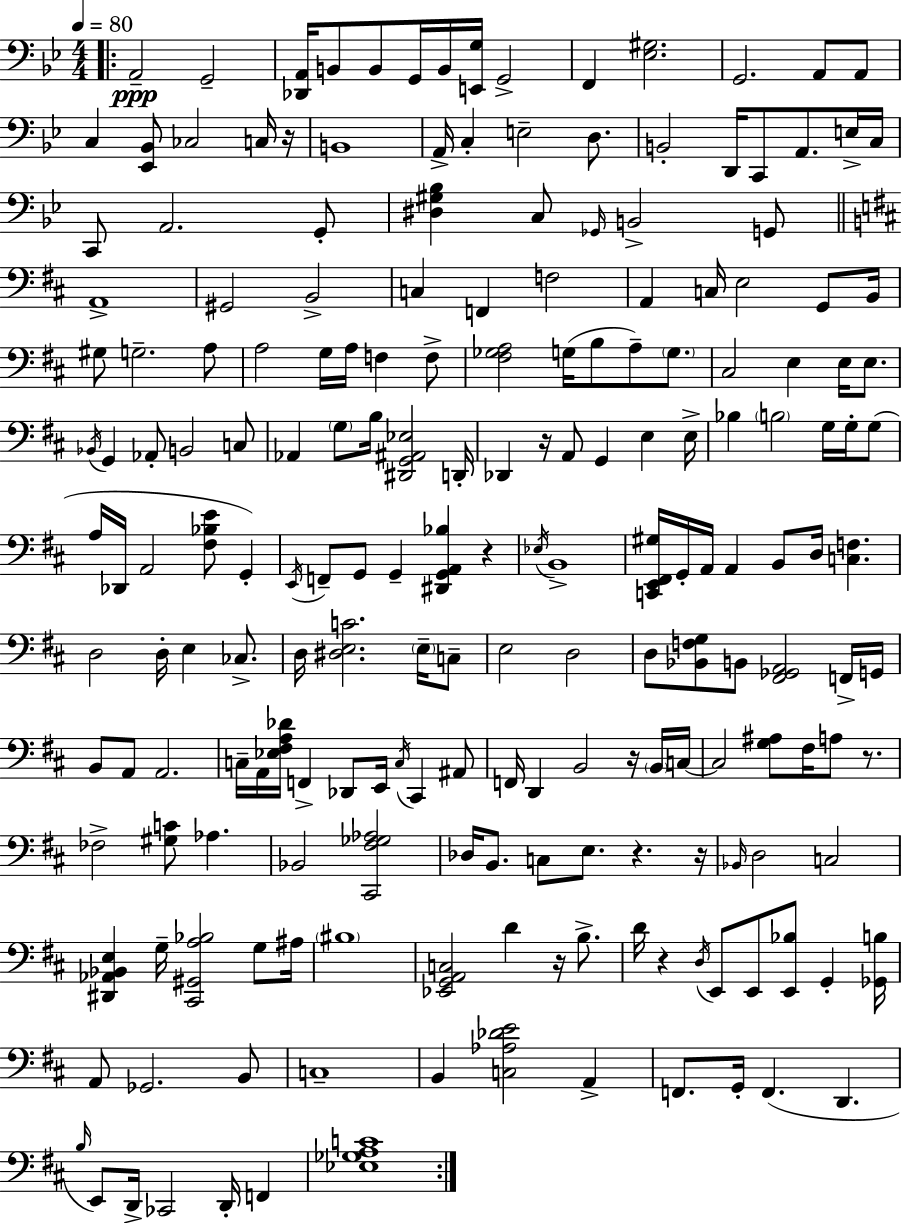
{
  \clef bass
  \numericTimeSignature
  \time 4/4
  \key bes \major
  \tempo 4 = 80
  \repeat volta 2 { \bar ".|:" a,2--\ppp g,2-- | <des, a,>16 b,8 b,8 g,16 b,16 <e, g>16 g,2-> | f,4 <ees gis>2. | g,2. a,8 a,8 | \break c4 <ees, bes,>8 ces2 c16 r16 | b,1 | a,16-> c4-. e2-- d8. | b,2-. d,16 c,8 a,8. e16-> c16 | \break c,8 a,2. g,8-. | <dis gis bes>4 c8 \grace { ges,16 } b,2-> g,8 | \bar "||" \break \key b \minor a,1-> | gis,2 b,2-> | c4 f,4 f2 | a,4 c16 e2 g,8 b,16 | \break gis8 g2.-- a8 | a2 g16 a16 f4 f8-> | <fis ges a>2 g16( b8 a8--) \parenthesize g8. | cis2 e4 e16 e8. | \break \acciaccatura { bes,16 } g,4 aes,8-. b,2 c8 | aes,4 \parenthesize g8 b16 <dis, g, ais, ees>2 d,16-. | des,4 r16 a,8 g,4 e4 e16-> | bes4 \parenthesize b2 g16 g16-. g8( | \break a16 des,16 a,2 <fis bes e'>8 g,4-.) | \acciaccatura { e,16 } f,8-- g,8 g,4-- <dis, g, a, bes>4 r4 | \acciaccatura { ees16 } b,1-> | <c, e, fis, gis>16 g,16-. a,16 a,4 b,8 d16 <c f>4. | \break d2 d16-. e4 ces8.-> | d16 <dis e c'>2. \parenthesize e16-- c8-- | e2 d2 | d8 <bes, f g>8 b,8 <fis, ges, a,>2 f,16-> g,16 | \break b,8 a,8 a,2. | c16-- a,16 <ees fis a des'>16 f,4-> des,8 e,16 \acciaccatura { c16 } cis,4 ais,8 | f,16 d,4 b,2 r16 \parenthesize b,16 c16~ | c2 <g ais>8 fis16 a8 r8. | \break fes2-> <gis c'>8 aes4. | bes,2 <cis, fis ges aes>2 | des16 b,8. c8 e8. r4. r16 | \grace { bes,16 } d2 c2 | \break <dis, aes, bes, e>4 g16-- <cis, gis, a bes>2 g8 ais16 | \parenthesize bis1 | <ees, g, a, c>2 d'4 r16 b8.-> | d'16 r4 \acciaccatura { d16 } e,8 e,8 <e, bes>8 g,4-. <ges, b>16 | \break a,8 ges,2. b,8 | c1-- | b,4 <c aes des' e'>2 a,4-> | f,8. g,16-. f,4.( d,4. | \break \grace { b16 } e,8) d,16-> ces,2 d,16-. f,4 | <ees ges a c'>1 | }
}